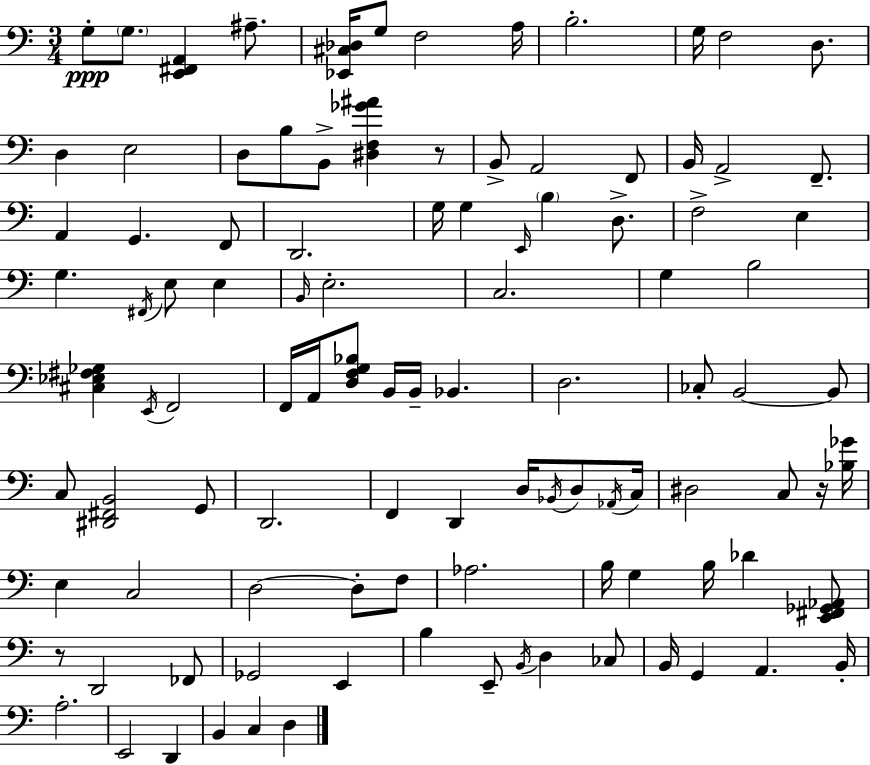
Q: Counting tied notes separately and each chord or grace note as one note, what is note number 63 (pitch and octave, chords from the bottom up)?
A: D2